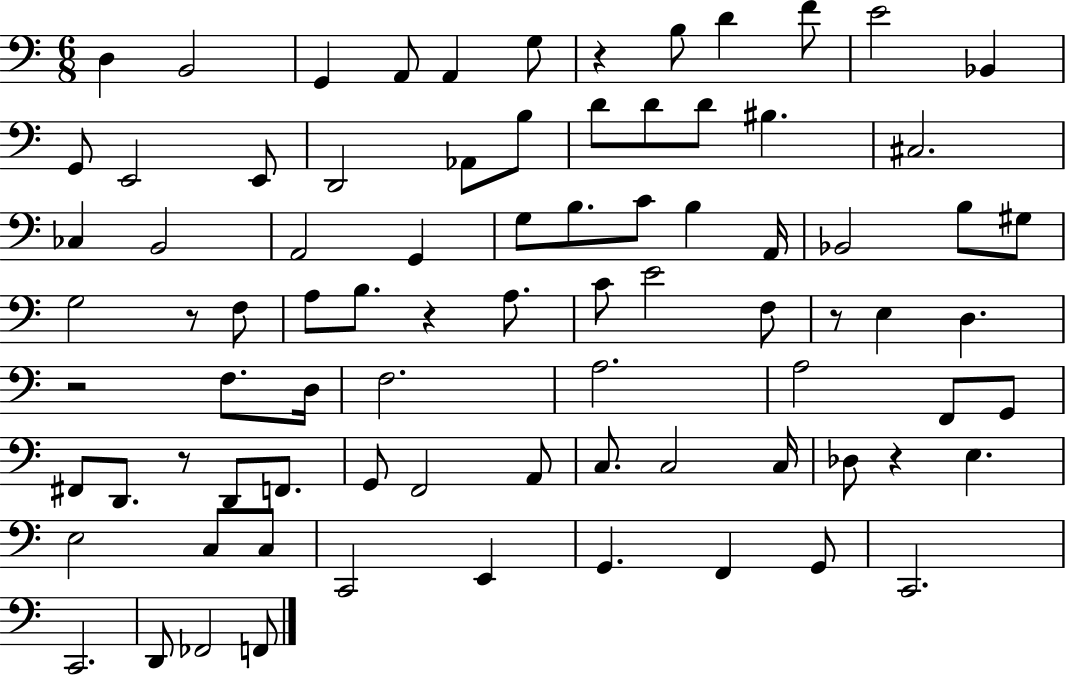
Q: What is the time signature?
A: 6/8